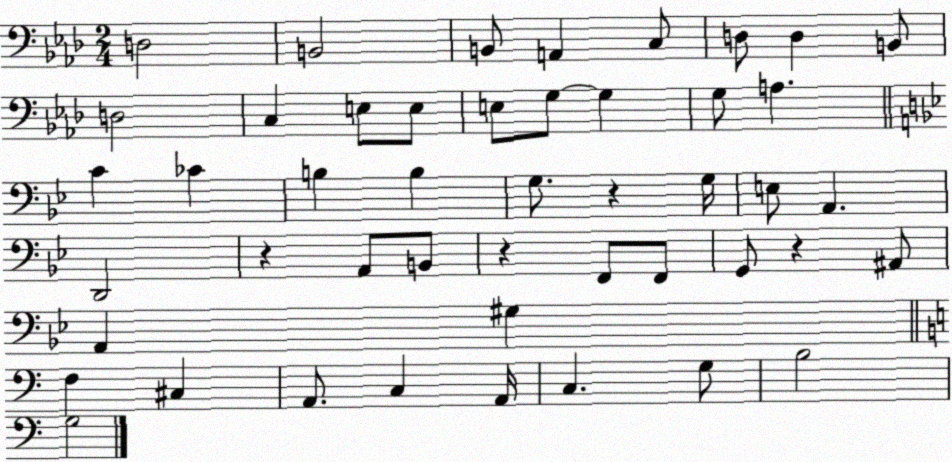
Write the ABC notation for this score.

X:1
T:
M:2/4
L:1/8
K:Ab clef=bass
=D,4 | =B,,4 | =B,, =A,,2 C, | =D, =D,2 =B,, |
=D,4 | C,2 =E, =E, | =E, G,- G,2 | G, =A,3 ||
K:Bb clef=bass
C2 _C2 | =B,2 =B,2 | G,3/2 z2 G,/2 | =E, A,,3 |
D,,4 | z2 A,, =B,, | z2 F,, F,, | G,, z2 ^A,, |
A,,2 ^G,2 ||
K:Am clef=bass
F,2 ^C,2 | A,,3/2 C,2 A,,/2 | C,3 G, | B,4 |
G,4 |]